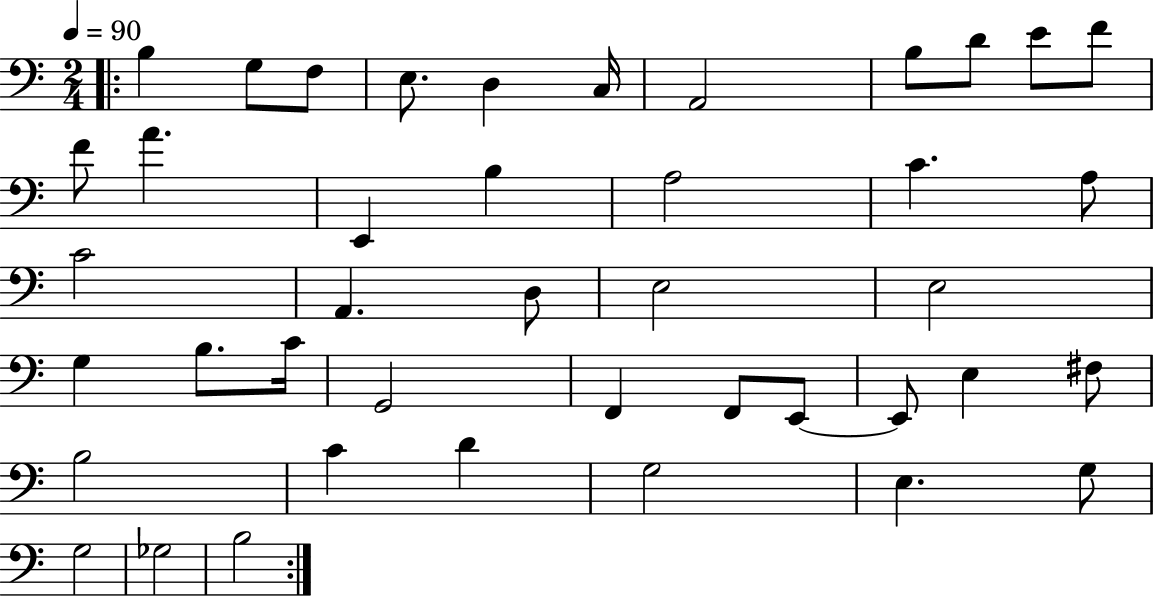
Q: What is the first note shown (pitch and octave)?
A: B3